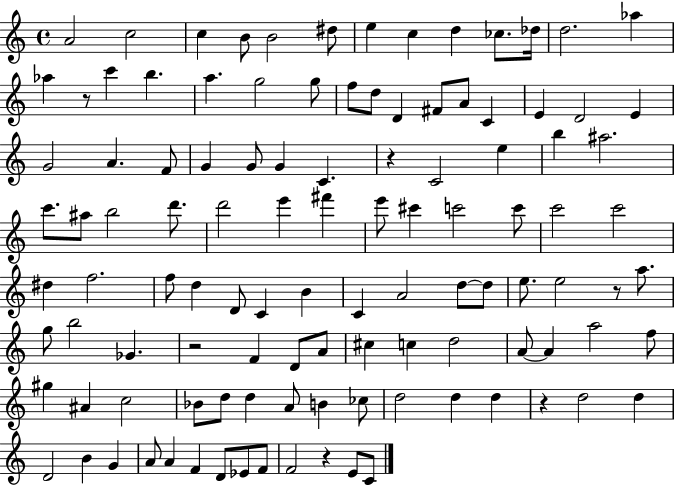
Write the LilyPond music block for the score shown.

{
  \clef treble
  \time 4/4
  \defaultTimeSignature
  \key c \major
  a'2 c''2 | c''4 b'8 b'2 dis''8 | e''4 c''4 d''4 ces''8. des''16 | d''2. aes''4 | \break aes''4 r8 c'''4 b''4. | a''4. g''2 g''8 | f''8 d''8 d'4 fis'8 a'8 c'4 | e'4 d'2 e'4 | \break g'2 a'4. f'8 | g'4 g'8 g'4 c'4. | r4 c'2 e''4 | b''4 ais''2. | \break c'''8. ais''8 b''2 d'''8. | d'''2 e'''4 fis'''4 | e'''8 cis'''4 c'''2 c'''8 | c'''2 c'''2 | \break dis''4 f''2. | f''8 d''4 d'8 c'4 b'4 | c'4 a'2 d''8~ d''8 | e''8. e''2 r8 a''8. | \break g''8 b''2 ges'4. | r2 f'4 d'8 a'8 | cis''4 c''4 d''2 | a'8~ a'4 a''2 f''8 | \break gis''4 ais'4 c''2 | bes'8 d''8 d''4 a'8 b'4 ces''8 | d''2 d''4 d''4 | r4 d''2 d''4 | \break d'2 b'4 g'4 | a'8 a'4 f'4 d'8 ees'8 f'8 | f'2 r4 e'8 c'8 | \bar "|."
}